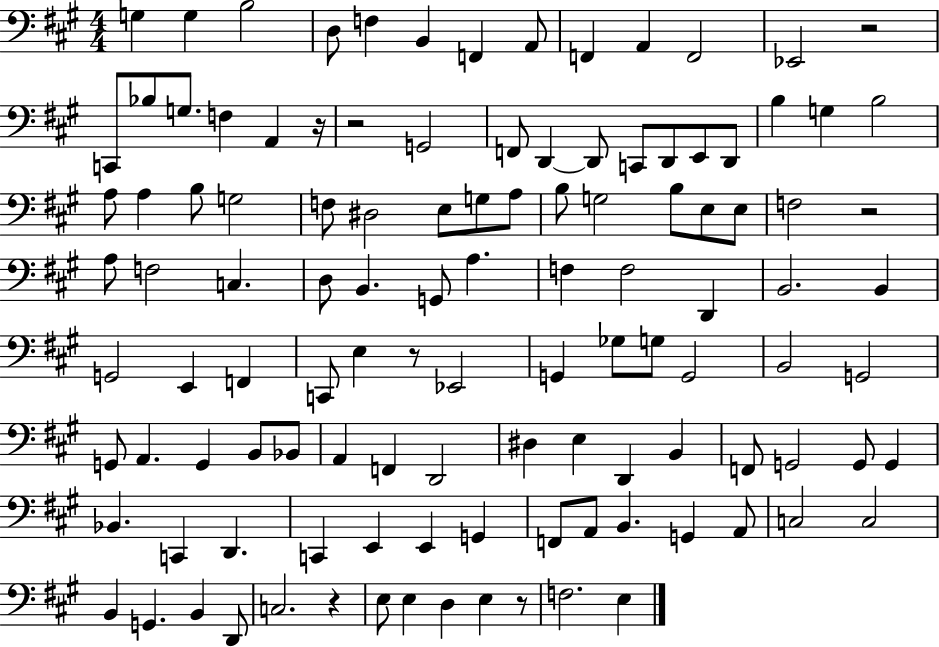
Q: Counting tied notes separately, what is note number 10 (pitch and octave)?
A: A2